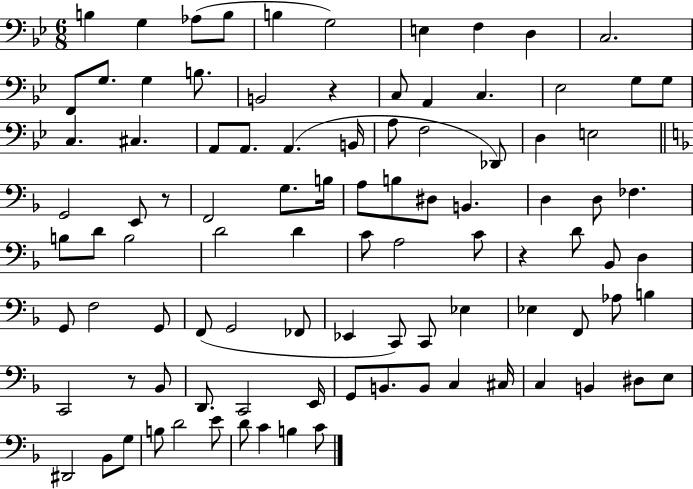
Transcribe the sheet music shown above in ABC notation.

X:1
T:
M:6/8
L:1/8
K:Bb clef=bass
=B,2 G,2 (_A, =B, | =B,2 G,4) | =E,2 F,2 D,2 | C,6 |
F,, G,3/2 G,2 =B,3/2 | =B,,4 z2 | C, A,,2 C,3 | E,4 G, G, |
C,3 ^C,3 | A,, A,,3/2 (A,,3 =B,,/2 | A, F,4 _D,,) | D,2 =E,4 ||
K:F clef=bass
G,,4 E,, z | F,,4 G,3/2 =B,/2 | A, =B, ^D, =B,,3 | D,2 D, _F,3 |
=B, D =B,4 | D4 D2 | C A,4 C | z2 D B,, D,2 |
G,, F,4 G,, | (F,, G,,4 _F,, | _E,,2 C,,) C,, _E,2 | _E,2 F,, _A, =B,2 |
C,,4 z B,, | D,,3/2 C,,4 E,,/2 | G,, =B,,3/2 =B,, C,2 ^C,/2 | C,2 =B,,2 ^D, E, |
^D,,4 B,, G, | =B, D4 E | D C2 =B,2 C |]